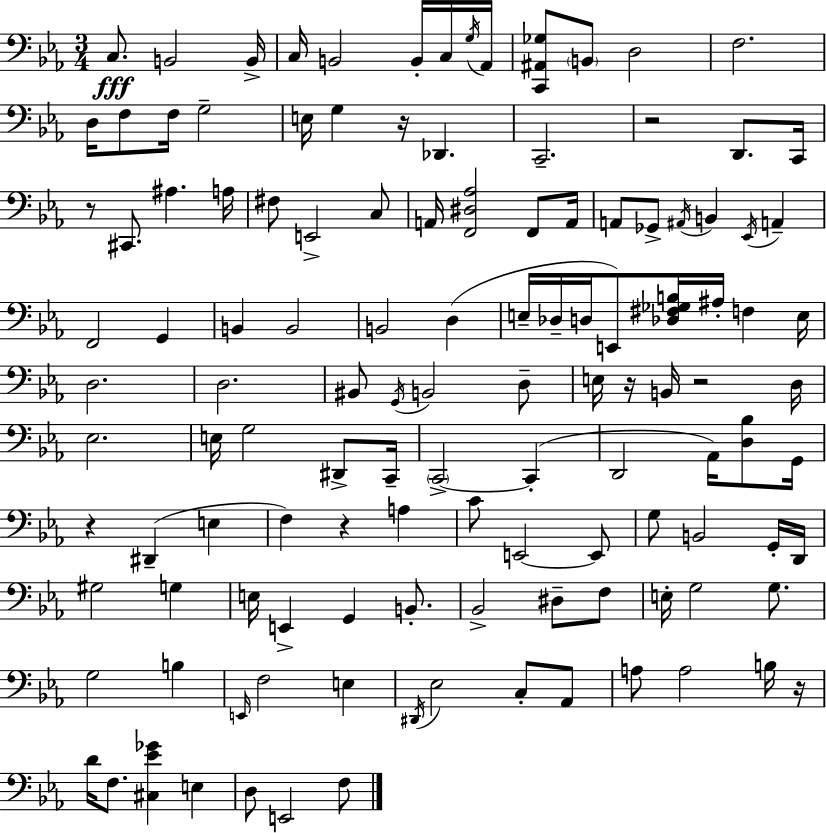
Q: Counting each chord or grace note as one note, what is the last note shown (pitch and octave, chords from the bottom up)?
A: F3